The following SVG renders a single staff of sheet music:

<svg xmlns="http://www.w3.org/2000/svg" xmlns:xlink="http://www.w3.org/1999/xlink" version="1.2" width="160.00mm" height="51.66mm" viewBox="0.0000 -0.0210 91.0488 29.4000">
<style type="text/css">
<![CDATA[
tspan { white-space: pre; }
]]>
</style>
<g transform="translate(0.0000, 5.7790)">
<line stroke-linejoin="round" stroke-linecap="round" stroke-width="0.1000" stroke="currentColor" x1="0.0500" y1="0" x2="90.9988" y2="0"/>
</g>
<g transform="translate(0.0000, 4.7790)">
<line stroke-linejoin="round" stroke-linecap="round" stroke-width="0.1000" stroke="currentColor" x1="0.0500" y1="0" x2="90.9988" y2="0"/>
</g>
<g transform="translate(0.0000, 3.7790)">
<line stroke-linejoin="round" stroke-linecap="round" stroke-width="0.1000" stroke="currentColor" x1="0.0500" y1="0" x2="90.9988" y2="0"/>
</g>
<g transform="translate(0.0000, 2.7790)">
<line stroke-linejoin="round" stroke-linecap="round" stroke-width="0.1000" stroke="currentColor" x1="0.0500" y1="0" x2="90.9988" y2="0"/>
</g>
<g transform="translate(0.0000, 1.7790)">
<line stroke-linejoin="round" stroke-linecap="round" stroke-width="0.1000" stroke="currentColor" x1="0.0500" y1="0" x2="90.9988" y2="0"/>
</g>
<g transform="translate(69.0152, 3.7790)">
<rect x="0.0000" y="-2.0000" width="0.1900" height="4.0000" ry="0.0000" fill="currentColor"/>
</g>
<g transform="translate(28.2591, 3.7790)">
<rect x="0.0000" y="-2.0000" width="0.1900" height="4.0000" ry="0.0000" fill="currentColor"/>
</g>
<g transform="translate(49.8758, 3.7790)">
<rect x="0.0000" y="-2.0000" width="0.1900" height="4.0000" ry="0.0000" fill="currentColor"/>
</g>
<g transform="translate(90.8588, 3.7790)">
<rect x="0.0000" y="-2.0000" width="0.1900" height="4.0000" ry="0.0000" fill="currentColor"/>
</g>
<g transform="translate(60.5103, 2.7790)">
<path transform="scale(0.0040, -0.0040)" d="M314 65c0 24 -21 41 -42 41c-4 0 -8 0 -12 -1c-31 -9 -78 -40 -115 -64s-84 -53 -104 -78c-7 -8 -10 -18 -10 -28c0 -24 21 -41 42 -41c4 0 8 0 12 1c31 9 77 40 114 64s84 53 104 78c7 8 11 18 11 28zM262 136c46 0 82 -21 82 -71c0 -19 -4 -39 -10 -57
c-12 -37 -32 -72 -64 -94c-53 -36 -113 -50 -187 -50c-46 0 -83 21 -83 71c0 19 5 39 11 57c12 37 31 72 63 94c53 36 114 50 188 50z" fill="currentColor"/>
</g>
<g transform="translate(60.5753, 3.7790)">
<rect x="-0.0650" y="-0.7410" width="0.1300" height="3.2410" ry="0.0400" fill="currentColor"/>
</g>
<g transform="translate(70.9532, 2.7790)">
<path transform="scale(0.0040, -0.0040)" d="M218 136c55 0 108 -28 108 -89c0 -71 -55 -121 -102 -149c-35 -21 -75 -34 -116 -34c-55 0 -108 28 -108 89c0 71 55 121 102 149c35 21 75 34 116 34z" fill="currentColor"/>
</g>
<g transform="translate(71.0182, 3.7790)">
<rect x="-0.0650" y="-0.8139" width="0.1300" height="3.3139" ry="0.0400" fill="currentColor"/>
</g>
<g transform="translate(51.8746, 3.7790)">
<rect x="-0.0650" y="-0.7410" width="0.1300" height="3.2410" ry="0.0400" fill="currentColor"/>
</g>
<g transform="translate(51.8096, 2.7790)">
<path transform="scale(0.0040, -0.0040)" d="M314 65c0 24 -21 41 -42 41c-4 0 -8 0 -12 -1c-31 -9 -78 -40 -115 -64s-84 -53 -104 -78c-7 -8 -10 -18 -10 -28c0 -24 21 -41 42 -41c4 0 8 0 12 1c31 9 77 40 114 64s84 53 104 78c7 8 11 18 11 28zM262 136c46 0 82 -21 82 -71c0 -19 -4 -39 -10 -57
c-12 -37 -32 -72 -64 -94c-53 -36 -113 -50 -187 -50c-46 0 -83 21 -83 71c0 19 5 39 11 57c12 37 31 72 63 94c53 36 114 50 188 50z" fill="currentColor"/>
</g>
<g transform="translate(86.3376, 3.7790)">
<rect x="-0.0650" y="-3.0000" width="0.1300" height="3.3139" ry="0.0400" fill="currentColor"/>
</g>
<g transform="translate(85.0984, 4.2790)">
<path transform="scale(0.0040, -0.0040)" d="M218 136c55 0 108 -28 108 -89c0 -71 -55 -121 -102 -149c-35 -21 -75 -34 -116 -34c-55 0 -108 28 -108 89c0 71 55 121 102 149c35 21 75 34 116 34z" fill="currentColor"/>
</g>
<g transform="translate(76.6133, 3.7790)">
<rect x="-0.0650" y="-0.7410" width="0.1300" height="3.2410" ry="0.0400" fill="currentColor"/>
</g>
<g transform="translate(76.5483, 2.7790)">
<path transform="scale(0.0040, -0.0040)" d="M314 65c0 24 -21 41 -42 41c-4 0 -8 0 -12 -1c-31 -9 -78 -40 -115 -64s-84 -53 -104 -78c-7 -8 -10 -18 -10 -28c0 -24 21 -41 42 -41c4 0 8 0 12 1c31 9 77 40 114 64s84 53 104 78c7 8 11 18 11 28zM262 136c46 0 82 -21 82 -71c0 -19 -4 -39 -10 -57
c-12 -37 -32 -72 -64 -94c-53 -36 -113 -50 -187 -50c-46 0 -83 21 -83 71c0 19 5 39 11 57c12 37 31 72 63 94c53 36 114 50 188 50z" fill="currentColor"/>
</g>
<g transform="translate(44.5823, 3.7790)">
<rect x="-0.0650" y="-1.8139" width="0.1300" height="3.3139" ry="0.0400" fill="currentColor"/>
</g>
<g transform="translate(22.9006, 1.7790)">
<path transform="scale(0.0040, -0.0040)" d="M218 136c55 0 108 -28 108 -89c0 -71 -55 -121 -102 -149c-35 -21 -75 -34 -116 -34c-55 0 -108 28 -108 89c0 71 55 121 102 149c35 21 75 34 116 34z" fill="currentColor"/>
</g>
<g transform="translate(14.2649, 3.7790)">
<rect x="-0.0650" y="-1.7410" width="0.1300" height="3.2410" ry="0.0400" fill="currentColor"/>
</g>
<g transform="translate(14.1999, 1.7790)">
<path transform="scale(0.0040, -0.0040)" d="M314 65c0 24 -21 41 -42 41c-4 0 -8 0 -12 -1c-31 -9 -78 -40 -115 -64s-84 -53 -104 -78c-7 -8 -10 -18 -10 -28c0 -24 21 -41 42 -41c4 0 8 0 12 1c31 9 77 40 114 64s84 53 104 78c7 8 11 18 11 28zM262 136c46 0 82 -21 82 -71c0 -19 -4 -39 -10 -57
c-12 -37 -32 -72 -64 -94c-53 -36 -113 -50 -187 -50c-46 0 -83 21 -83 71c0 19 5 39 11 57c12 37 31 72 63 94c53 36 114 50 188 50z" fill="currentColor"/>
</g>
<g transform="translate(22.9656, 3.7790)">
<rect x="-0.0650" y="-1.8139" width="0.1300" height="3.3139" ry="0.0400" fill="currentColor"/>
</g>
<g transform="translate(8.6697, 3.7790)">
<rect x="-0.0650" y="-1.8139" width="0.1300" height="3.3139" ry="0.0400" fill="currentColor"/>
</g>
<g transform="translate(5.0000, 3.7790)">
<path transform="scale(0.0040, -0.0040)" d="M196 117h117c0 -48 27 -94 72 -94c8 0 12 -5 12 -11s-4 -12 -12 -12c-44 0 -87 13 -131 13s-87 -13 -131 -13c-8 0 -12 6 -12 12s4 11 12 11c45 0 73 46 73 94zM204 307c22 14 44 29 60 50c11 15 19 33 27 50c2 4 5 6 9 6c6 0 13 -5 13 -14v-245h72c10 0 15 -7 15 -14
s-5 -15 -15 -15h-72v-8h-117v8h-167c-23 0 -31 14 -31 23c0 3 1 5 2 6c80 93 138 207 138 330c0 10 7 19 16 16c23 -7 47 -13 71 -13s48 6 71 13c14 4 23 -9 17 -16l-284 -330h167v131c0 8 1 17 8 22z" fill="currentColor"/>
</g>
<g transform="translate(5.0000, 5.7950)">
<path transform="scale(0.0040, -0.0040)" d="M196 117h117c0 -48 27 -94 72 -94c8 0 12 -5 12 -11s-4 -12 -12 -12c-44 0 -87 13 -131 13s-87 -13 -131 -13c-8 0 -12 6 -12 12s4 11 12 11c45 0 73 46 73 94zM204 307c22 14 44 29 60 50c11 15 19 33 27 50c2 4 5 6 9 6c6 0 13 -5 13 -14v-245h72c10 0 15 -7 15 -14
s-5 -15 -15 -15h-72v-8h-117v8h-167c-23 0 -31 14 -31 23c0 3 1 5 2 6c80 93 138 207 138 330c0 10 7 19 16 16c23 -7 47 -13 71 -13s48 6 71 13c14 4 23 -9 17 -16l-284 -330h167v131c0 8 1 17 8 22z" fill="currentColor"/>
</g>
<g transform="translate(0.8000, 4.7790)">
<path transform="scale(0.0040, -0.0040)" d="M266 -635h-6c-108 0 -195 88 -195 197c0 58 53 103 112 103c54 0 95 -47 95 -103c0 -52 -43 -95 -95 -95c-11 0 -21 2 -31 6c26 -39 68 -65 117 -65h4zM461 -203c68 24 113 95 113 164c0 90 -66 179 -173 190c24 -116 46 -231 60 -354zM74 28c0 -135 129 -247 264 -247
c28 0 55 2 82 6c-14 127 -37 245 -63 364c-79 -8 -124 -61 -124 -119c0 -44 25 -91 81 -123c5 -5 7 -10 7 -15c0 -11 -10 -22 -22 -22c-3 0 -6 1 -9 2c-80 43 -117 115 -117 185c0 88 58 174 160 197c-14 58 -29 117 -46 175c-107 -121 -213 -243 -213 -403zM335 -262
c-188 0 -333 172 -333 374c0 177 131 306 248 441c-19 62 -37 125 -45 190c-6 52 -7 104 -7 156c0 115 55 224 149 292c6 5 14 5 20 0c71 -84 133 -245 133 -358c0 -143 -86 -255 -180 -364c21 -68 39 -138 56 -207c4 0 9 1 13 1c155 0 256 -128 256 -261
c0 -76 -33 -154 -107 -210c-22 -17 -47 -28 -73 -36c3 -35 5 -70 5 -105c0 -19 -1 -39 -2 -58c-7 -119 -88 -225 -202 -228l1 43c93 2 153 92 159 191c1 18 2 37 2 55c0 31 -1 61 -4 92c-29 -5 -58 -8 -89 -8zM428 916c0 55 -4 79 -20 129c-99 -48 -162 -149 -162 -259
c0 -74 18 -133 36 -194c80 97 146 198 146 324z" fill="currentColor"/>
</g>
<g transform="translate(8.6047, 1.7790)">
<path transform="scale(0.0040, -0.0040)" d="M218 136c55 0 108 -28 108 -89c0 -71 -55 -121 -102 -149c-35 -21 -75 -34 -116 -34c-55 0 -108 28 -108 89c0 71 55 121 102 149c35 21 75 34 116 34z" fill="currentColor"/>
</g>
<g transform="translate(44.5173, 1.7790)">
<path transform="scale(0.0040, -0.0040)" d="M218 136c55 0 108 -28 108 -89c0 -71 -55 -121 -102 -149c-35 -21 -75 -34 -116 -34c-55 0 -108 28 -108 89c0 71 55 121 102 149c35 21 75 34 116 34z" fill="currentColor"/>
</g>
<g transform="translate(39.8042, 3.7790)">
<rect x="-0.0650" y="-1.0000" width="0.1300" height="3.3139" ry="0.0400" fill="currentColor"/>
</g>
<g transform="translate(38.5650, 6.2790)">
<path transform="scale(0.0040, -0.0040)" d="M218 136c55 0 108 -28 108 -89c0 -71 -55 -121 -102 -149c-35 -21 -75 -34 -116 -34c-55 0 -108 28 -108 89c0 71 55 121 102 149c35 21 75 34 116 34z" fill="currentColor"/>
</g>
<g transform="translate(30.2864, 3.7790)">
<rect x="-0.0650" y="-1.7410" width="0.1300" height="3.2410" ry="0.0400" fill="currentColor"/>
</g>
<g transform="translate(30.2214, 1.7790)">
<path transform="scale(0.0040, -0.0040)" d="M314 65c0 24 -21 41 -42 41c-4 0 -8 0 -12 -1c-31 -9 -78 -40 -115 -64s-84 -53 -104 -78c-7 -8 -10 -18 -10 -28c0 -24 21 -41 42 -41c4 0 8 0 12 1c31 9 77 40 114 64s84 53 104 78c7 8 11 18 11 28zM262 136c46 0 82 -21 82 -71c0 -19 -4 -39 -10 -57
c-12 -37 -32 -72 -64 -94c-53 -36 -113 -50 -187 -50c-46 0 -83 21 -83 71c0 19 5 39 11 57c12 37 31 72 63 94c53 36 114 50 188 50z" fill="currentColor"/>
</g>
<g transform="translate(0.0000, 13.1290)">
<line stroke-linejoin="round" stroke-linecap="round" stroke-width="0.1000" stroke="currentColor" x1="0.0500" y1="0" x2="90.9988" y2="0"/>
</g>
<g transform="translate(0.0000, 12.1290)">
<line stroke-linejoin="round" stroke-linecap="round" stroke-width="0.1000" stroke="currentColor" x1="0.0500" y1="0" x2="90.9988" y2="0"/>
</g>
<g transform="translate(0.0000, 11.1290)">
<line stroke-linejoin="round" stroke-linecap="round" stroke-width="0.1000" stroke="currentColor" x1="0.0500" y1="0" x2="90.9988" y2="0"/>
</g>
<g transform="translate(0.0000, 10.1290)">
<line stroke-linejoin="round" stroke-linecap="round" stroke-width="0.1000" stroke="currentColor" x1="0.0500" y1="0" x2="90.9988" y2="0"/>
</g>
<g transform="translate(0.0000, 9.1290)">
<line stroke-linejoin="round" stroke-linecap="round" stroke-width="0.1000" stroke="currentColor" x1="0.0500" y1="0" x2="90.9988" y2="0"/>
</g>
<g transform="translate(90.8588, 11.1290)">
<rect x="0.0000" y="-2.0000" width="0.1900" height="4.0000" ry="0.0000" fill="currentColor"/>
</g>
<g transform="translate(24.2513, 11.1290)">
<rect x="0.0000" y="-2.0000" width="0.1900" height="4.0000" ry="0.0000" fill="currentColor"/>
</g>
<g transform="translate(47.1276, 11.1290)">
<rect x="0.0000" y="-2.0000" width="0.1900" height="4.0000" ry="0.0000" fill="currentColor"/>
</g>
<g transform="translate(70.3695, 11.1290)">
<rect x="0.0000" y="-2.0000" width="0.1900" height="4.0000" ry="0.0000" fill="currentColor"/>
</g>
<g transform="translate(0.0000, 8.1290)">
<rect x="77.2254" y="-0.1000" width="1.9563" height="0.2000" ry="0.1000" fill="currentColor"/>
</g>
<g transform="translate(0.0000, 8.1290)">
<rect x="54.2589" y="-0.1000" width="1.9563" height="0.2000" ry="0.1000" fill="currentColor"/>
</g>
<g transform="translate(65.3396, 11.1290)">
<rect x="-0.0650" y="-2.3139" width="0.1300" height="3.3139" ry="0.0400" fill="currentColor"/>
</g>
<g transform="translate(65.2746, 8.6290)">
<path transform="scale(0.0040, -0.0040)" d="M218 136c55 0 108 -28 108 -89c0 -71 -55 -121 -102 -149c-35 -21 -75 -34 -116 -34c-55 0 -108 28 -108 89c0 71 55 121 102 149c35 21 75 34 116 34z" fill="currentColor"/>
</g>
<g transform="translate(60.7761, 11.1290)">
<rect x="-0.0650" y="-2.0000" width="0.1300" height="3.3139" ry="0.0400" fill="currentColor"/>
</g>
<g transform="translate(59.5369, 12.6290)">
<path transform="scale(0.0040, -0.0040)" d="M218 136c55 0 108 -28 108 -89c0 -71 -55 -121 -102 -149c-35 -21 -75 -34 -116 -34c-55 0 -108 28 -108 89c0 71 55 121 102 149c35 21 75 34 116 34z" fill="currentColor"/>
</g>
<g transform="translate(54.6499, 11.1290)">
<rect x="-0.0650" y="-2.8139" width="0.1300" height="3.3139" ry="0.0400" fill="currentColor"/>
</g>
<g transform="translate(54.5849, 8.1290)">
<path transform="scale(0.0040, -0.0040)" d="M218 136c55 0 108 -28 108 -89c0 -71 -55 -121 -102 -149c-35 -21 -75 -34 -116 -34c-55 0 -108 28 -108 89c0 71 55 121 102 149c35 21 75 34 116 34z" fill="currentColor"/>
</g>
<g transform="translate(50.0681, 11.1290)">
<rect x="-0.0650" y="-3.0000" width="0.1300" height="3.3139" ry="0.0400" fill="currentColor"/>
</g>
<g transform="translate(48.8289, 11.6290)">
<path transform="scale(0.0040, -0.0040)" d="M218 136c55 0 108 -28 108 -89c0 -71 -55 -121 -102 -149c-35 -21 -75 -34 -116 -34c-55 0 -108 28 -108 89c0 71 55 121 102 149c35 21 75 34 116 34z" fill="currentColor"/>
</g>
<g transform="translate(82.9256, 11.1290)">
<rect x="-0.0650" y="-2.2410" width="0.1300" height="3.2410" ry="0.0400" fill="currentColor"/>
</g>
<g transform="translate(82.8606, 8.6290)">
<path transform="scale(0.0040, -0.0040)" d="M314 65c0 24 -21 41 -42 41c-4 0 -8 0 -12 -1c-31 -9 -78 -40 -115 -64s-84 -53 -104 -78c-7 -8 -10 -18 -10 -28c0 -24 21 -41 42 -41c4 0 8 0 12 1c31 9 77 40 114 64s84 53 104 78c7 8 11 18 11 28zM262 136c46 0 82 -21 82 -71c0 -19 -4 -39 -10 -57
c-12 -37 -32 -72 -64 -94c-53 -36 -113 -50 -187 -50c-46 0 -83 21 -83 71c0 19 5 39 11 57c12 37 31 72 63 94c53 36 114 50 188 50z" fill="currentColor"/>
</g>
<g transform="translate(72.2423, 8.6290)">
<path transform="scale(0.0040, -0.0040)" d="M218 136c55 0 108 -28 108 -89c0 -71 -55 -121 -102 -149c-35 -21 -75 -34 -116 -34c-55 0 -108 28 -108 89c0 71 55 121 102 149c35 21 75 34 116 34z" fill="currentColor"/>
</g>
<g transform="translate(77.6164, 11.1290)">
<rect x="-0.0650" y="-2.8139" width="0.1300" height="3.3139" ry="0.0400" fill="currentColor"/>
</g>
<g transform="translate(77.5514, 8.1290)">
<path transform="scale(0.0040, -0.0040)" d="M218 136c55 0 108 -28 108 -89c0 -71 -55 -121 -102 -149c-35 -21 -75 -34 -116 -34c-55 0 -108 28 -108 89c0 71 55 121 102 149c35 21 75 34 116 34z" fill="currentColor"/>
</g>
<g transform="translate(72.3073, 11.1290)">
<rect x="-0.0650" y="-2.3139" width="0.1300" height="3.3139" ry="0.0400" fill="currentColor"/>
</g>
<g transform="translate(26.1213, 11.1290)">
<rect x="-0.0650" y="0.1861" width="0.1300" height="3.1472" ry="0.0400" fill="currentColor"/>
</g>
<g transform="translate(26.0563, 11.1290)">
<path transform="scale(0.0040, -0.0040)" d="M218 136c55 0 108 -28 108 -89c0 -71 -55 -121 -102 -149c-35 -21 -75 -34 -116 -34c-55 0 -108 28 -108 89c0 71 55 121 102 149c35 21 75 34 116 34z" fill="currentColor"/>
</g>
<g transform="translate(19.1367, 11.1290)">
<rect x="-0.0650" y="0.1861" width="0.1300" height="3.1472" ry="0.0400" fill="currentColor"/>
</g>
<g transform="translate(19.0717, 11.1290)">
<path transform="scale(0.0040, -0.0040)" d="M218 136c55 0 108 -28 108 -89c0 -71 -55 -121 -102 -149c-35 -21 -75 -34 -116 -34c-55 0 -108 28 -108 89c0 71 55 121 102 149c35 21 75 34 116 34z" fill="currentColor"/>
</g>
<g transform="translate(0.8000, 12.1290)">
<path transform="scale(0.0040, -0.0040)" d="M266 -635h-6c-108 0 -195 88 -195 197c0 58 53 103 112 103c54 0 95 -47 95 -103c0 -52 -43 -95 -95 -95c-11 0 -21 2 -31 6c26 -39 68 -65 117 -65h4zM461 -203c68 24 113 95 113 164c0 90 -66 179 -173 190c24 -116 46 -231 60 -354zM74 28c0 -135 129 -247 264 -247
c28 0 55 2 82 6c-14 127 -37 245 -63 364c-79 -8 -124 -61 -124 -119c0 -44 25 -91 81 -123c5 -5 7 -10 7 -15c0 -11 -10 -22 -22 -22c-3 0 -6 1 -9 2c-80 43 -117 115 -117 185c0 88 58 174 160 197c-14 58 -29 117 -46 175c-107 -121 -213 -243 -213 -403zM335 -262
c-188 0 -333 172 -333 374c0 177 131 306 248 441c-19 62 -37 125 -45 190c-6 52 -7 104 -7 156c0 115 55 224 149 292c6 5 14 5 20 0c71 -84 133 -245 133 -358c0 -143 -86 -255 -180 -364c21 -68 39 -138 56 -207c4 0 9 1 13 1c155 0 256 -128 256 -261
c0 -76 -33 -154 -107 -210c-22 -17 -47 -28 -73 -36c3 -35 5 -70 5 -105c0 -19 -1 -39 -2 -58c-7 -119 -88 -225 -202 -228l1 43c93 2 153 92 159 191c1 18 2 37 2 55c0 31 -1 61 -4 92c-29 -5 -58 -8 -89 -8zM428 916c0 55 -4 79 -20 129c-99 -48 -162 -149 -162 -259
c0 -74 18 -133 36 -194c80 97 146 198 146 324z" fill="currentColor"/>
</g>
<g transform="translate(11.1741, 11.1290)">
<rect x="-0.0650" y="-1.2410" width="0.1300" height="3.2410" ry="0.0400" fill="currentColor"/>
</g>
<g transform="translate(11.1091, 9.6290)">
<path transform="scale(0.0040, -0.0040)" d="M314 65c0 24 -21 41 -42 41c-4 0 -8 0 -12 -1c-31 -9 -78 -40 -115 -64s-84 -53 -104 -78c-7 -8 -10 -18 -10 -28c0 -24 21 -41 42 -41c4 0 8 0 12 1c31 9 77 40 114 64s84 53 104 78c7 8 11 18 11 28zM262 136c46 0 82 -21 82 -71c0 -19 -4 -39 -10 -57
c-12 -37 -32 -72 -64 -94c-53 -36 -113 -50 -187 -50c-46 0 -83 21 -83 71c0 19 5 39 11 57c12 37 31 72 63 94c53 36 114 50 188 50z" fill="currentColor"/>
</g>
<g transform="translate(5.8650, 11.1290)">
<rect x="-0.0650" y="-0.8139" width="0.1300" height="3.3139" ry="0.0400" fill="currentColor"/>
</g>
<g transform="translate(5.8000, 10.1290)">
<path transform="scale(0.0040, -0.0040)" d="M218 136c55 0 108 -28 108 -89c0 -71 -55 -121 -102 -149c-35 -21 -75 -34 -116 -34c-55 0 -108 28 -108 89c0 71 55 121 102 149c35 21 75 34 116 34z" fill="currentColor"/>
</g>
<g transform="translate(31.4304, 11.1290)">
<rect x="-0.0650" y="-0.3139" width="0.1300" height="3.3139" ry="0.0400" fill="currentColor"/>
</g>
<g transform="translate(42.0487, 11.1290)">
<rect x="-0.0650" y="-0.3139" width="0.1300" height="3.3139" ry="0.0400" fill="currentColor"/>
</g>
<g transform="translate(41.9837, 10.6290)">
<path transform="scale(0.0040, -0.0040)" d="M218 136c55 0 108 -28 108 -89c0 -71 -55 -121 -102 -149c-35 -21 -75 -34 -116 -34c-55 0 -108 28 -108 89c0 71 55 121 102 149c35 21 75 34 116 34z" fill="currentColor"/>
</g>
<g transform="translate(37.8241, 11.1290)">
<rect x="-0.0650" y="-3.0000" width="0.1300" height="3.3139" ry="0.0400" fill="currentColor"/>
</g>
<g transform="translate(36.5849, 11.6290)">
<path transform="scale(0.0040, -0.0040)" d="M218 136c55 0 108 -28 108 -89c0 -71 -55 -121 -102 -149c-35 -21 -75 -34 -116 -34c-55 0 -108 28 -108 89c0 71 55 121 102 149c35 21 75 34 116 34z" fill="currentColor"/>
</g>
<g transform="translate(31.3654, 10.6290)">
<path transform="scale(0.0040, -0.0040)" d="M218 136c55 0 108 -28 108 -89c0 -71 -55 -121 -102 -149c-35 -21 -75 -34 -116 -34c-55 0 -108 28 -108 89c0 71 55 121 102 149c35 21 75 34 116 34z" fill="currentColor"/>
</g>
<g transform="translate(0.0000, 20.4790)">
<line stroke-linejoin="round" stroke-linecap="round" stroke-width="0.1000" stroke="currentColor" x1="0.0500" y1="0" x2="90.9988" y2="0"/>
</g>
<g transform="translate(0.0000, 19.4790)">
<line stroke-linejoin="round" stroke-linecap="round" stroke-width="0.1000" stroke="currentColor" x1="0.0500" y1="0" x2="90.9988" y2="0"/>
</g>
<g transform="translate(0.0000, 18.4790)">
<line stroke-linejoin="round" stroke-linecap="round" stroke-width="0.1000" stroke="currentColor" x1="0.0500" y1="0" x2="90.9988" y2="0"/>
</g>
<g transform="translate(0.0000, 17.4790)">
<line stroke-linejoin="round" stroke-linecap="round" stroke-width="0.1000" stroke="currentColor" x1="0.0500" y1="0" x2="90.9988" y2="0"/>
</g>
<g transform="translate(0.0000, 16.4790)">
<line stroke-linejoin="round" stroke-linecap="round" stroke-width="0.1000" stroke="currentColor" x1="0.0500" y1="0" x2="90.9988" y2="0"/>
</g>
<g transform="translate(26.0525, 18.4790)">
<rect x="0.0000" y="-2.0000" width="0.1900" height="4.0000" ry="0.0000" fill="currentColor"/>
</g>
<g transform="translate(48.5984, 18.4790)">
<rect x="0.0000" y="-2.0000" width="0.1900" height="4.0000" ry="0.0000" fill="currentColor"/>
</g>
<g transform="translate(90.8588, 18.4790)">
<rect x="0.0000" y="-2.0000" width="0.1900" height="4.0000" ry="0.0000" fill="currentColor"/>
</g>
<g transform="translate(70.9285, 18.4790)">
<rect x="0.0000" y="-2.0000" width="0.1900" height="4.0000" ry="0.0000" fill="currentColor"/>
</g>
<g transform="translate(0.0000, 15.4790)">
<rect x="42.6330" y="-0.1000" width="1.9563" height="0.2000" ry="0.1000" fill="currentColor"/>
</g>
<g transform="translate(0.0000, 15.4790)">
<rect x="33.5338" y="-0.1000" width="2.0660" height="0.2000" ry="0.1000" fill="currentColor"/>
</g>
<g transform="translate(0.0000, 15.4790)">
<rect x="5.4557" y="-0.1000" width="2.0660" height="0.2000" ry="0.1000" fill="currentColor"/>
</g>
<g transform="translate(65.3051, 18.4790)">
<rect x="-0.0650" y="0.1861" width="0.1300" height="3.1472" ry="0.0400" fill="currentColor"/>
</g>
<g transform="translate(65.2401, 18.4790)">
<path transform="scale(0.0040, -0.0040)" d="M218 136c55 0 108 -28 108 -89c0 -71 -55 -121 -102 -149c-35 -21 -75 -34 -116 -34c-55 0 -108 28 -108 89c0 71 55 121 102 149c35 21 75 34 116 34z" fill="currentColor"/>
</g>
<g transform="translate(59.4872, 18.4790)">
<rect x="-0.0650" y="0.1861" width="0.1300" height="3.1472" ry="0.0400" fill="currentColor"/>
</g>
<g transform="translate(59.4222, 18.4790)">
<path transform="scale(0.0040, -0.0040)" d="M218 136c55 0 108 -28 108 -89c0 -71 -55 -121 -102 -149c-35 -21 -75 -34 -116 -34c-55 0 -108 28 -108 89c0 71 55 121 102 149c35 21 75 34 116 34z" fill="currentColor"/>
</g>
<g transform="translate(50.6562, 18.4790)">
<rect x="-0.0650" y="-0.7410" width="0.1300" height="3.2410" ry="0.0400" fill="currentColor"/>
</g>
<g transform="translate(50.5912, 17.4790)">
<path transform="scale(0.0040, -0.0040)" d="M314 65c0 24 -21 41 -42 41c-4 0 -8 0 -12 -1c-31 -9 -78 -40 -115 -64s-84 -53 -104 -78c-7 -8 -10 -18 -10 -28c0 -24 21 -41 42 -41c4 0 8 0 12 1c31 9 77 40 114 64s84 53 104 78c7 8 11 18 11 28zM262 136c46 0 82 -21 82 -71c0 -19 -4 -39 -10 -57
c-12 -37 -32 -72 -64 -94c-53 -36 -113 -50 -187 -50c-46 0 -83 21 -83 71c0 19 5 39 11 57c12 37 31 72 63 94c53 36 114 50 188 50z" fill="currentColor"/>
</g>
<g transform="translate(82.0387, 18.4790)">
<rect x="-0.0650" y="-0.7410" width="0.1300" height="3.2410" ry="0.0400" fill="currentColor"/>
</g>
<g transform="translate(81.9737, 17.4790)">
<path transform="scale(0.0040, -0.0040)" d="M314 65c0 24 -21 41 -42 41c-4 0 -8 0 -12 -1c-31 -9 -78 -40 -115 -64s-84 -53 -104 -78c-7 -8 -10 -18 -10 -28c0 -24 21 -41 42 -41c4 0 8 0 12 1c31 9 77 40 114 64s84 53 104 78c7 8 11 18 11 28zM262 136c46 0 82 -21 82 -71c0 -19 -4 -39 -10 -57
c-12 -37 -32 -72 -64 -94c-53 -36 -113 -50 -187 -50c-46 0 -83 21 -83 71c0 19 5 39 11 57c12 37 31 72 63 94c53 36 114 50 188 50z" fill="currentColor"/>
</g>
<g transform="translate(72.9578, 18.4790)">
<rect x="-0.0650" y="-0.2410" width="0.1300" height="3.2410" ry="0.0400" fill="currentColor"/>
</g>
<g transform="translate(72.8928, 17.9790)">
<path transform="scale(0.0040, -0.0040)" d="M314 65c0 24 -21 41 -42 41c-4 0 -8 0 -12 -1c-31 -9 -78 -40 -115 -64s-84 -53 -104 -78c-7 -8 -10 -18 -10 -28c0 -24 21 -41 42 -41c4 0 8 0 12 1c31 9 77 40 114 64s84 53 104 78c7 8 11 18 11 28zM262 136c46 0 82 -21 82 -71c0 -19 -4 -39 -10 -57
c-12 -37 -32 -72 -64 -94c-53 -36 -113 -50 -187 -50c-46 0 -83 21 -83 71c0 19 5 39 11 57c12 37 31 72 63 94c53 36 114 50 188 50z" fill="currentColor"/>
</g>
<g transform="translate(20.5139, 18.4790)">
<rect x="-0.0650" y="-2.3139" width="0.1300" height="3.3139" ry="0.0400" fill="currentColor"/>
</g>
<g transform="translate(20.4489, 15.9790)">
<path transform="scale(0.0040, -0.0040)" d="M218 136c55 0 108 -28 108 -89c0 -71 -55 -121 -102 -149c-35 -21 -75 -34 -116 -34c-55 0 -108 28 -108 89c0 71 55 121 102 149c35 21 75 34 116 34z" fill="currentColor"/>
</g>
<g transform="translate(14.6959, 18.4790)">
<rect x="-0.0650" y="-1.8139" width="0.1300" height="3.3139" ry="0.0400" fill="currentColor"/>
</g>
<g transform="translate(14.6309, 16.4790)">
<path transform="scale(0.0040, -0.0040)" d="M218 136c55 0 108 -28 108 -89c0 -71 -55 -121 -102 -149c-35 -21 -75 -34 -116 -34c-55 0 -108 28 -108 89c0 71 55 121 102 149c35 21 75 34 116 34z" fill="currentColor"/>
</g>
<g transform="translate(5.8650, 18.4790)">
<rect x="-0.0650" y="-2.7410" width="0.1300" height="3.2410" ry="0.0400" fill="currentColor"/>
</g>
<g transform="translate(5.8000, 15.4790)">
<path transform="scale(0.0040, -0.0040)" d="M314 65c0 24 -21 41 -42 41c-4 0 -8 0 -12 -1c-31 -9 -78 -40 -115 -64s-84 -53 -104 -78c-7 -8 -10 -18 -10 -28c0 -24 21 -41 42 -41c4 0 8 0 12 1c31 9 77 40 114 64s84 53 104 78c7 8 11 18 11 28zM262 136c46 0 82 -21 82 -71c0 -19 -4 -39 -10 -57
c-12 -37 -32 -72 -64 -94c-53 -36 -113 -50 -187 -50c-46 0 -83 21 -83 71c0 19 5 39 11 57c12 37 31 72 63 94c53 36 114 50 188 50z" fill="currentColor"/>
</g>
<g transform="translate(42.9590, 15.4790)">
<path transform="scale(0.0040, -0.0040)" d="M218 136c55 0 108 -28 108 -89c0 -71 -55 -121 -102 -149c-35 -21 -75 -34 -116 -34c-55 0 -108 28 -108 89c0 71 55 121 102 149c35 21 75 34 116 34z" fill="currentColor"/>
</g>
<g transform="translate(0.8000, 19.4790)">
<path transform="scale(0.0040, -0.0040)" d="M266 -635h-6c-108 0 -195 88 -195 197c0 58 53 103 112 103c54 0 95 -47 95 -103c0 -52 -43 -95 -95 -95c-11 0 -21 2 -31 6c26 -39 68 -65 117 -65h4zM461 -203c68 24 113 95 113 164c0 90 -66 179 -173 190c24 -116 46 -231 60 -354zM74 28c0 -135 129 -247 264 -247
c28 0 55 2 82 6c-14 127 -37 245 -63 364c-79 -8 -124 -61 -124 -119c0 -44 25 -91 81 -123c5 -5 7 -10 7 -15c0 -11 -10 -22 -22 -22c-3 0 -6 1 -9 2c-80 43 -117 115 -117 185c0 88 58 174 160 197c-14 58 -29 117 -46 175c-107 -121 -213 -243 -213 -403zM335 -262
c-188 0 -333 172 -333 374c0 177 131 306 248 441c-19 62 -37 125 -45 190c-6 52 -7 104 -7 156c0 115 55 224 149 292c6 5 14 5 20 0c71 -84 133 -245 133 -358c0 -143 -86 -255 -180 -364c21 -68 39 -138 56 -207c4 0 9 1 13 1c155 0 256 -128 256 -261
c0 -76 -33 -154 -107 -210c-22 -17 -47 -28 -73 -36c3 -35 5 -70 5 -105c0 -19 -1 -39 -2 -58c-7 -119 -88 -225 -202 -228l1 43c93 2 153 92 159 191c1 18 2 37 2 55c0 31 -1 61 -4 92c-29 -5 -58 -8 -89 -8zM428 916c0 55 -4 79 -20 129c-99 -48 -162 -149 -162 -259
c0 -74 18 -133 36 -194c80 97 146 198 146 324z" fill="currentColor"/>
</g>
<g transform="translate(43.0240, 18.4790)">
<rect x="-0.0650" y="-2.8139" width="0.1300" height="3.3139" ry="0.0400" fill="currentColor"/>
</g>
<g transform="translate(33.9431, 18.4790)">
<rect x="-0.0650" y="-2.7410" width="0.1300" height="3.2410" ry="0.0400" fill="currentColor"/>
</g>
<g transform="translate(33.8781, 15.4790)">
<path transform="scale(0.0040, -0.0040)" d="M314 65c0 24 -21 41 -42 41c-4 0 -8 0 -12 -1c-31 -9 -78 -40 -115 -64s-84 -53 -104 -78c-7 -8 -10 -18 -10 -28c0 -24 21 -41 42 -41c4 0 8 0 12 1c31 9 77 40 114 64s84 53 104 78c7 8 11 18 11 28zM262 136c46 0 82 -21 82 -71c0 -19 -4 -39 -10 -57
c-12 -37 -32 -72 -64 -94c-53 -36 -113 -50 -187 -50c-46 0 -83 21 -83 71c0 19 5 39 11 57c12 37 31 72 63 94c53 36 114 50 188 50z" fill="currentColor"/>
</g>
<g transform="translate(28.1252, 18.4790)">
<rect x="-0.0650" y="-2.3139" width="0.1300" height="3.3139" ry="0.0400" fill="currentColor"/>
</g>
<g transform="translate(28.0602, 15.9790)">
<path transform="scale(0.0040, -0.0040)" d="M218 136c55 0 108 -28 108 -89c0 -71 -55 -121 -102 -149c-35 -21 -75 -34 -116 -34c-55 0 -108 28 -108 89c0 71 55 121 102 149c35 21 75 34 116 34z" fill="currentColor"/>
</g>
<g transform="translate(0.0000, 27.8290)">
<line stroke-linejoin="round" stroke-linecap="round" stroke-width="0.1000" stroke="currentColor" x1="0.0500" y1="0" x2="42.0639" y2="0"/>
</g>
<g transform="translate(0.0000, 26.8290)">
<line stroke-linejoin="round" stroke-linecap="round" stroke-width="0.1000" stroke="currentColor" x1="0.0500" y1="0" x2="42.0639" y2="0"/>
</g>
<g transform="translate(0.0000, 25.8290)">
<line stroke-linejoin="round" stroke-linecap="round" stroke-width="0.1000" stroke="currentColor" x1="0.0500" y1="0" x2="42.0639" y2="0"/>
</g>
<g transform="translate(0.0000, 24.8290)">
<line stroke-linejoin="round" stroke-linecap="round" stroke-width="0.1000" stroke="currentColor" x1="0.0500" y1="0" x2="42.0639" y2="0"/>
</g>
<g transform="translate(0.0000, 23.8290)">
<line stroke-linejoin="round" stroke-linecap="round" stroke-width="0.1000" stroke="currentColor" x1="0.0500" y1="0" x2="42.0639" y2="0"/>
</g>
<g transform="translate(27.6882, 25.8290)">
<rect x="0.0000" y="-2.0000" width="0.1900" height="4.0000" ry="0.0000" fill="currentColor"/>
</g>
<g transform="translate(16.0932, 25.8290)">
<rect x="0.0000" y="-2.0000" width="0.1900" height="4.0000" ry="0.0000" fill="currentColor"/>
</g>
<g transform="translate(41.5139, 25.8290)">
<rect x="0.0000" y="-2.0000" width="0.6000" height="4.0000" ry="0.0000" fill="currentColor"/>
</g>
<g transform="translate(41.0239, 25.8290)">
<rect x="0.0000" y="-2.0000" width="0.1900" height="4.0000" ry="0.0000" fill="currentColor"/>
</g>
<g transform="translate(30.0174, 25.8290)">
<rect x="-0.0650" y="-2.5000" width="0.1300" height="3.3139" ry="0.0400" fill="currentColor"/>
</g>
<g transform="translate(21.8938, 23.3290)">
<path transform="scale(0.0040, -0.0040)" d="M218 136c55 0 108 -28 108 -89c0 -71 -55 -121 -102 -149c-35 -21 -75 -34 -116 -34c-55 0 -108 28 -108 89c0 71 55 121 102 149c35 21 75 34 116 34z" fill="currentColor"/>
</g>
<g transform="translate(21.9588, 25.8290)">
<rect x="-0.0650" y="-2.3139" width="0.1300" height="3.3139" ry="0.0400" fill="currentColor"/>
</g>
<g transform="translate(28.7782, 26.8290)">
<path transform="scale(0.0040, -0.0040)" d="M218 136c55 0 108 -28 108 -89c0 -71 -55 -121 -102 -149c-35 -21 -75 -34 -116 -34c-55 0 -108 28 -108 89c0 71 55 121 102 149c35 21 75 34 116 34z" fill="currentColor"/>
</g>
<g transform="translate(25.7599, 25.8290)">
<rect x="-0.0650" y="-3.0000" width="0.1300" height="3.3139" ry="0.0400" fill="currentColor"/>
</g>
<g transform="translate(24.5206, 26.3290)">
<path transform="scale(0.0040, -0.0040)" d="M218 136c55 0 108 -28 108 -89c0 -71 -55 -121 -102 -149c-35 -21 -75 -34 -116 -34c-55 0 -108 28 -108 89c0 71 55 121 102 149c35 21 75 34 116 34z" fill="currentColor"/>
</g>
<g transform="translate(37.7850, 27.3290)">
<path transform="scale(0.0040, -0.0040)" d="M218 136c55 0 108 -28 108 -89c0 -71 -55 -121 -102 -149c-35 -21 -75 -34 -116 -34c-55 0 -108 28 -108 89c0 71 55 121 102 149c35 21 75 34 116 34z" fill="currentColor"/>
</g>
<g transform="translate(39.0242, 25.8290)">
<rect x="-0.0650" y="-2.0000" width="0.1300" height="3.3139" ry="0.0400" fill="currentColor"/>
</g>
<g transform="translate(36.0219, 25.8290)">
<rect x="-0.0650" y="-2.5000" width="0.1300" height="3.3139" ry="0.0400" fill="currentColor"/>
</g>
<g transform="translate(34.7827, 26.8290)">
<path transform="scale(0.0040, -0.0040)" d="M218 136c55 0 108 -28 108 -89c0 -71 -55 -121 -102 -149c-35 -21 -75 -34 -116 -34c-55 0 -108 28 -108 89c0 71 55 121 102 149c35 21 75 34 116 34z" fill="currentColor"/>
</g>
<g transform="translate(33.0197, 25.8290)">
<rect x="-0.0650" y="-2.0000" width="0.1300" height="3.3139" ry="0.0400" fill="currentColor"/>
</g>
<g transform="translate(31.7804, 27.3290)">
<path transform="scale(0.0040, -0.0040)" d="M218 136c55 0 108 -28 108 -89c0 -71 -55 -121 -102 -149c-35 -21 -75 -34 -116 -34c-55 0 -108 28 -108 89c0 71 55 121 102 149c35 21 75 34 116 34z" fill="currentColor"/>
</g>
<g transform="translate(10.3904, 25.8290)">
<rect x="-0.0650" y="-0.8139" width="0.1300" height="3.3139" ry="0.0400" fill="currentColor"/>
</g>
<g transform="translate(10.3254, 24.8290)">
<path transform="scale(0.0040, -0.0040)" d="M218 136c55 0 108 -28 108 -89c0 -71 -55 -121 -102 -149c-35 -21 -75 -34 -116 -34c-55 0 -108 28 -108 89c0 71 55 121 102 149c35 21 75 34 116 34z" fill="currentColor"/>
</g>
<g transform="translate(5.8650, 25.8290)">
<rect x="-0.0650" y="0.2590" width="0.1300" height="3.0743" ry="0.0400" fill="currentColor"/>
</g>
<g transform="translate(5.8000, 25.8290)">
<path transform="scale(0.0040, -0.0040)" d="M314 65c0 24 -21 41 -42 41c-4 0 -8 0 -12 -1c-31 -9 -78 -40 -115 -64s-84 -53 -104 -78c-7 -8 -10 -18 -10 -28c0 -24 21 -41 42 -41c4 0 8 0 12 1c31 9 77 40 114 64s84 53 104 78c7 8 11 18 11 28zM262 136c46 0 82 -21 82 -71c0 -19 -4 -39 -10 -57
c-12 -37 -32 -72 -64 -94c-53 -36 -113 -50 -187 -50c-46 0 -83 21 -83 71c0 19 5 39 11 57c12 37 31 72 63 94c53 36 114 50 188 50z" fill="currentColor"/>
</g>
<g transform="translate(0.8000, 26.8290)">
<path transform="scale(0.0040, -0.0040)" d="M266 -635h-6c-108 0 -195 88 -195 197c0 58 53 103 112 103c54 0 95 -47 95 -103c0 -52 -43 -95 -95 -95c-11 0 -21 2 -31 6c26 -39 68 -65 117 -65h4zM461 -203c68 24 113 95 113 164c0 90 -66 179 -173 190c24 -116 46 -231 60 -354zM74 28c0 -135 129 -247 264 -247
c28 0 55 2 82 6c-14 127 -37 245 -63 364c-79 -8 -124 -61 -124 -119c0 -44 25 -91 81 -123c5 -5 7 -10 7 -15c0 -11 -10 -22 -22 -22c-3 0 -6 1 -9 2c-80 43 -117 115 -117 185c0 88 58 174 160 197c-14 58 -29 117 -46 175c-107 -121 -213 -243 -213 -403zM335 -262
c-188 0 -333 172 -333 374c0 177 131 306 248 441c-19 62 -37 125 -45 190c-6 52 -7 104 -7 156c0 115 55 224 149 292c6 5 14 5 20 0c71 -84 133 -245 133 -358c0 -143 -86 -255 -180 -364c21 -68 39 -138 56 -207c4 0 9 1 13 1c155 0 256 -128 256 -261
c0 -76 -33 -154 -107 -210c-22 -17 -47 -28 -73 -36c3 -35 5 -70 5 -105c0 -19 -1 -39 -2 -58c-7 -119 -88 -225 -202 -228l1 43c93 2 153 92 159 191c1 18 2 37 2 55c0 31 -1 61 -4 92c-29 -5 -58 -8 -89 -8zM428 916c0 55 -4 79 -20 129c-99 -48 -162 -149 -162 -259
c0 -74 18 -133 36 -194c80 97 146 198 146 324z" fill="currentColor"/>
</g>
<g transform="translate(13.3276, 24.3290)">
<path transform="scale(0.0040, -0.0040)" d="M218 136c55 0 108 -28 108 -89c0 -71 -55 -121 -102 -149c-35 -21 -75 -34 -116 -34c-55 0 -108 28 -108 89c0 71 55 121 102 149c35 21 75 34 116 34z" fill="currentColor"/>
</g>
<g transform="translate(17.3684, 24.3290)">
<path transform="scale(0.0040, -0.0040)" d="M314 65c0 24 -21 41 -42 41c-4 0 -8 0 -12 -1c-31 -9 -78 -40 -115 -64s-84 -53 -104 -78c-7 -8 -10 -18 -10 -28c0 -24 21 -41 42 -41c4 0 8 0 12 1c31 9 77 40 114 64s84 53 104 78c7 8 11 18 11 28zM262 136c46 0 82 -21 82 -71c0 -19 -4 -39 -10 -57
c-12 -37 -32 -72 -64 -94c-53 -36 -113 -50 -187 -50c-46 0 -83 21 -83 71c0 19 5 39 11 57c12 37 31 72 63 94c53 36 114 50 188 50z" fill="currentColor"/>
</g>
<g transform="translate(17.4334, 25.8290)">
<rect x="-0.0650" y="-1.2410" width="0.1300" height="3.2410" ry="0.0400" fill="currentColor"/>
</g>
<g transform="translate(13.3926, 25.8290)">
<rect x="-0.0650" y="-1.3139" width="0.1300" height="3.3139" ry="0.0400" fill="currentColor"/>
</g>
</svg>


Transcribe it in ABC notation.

X:1
T:
M:4/4
L:1/8
K:C
f2 f4 f2 | f4 D2 f2 | d4 d4 | d2 d4 A2 |
d2 e4 B2 | B2 c2 A2 c2 | A2 a2 F2 g2 | g2 a2 g4 |
a4 f2 g2 | g2 a4 a2 | d4 B2 B2 | c4 d4 |
B4 d2 e2 | e4 g2 A2 | G2 F2 G2 F2 |]